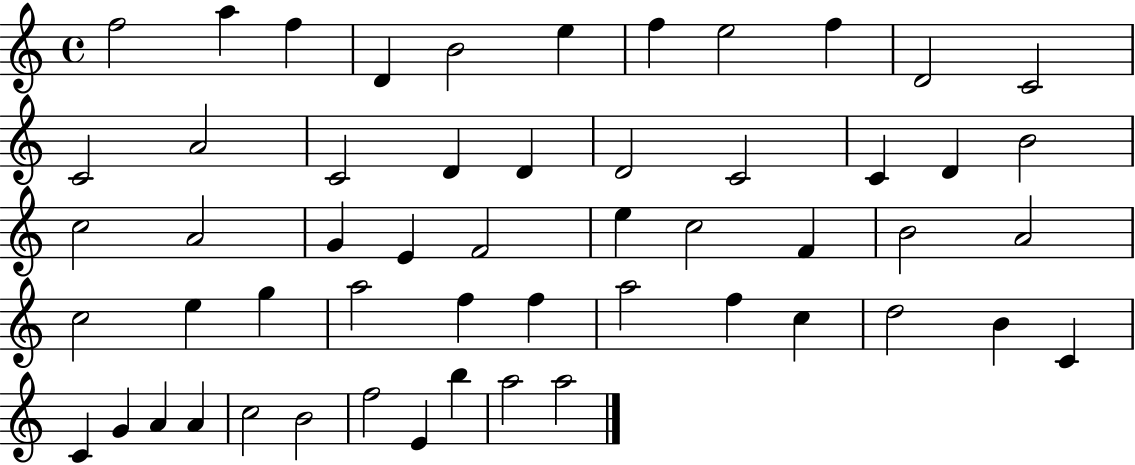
F5/h A5/q F5/q D4/q B4/h E5/q F5/q E5/h F5/q D4/h C4/h C4/h A4/h C4/h D4/q D4/q D4/h C4/h C4/q D4/q B4/h C5/h A4/h G4/q E4/q F4/h E5/q C5/h F4/q B4/h A4/h C5/h E5/q G5/q A5/h F5/q F5/q A5/h F5/q C5/q D5/h B4/q C4/q C4/q G4/q A4/q A4/q C5/h B4/h F5/h E4/q B5/q A5/h A5/h